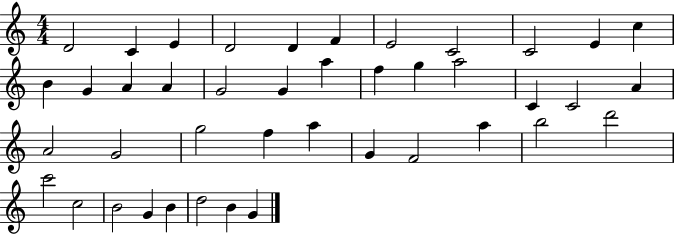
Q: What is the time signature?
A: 4/4